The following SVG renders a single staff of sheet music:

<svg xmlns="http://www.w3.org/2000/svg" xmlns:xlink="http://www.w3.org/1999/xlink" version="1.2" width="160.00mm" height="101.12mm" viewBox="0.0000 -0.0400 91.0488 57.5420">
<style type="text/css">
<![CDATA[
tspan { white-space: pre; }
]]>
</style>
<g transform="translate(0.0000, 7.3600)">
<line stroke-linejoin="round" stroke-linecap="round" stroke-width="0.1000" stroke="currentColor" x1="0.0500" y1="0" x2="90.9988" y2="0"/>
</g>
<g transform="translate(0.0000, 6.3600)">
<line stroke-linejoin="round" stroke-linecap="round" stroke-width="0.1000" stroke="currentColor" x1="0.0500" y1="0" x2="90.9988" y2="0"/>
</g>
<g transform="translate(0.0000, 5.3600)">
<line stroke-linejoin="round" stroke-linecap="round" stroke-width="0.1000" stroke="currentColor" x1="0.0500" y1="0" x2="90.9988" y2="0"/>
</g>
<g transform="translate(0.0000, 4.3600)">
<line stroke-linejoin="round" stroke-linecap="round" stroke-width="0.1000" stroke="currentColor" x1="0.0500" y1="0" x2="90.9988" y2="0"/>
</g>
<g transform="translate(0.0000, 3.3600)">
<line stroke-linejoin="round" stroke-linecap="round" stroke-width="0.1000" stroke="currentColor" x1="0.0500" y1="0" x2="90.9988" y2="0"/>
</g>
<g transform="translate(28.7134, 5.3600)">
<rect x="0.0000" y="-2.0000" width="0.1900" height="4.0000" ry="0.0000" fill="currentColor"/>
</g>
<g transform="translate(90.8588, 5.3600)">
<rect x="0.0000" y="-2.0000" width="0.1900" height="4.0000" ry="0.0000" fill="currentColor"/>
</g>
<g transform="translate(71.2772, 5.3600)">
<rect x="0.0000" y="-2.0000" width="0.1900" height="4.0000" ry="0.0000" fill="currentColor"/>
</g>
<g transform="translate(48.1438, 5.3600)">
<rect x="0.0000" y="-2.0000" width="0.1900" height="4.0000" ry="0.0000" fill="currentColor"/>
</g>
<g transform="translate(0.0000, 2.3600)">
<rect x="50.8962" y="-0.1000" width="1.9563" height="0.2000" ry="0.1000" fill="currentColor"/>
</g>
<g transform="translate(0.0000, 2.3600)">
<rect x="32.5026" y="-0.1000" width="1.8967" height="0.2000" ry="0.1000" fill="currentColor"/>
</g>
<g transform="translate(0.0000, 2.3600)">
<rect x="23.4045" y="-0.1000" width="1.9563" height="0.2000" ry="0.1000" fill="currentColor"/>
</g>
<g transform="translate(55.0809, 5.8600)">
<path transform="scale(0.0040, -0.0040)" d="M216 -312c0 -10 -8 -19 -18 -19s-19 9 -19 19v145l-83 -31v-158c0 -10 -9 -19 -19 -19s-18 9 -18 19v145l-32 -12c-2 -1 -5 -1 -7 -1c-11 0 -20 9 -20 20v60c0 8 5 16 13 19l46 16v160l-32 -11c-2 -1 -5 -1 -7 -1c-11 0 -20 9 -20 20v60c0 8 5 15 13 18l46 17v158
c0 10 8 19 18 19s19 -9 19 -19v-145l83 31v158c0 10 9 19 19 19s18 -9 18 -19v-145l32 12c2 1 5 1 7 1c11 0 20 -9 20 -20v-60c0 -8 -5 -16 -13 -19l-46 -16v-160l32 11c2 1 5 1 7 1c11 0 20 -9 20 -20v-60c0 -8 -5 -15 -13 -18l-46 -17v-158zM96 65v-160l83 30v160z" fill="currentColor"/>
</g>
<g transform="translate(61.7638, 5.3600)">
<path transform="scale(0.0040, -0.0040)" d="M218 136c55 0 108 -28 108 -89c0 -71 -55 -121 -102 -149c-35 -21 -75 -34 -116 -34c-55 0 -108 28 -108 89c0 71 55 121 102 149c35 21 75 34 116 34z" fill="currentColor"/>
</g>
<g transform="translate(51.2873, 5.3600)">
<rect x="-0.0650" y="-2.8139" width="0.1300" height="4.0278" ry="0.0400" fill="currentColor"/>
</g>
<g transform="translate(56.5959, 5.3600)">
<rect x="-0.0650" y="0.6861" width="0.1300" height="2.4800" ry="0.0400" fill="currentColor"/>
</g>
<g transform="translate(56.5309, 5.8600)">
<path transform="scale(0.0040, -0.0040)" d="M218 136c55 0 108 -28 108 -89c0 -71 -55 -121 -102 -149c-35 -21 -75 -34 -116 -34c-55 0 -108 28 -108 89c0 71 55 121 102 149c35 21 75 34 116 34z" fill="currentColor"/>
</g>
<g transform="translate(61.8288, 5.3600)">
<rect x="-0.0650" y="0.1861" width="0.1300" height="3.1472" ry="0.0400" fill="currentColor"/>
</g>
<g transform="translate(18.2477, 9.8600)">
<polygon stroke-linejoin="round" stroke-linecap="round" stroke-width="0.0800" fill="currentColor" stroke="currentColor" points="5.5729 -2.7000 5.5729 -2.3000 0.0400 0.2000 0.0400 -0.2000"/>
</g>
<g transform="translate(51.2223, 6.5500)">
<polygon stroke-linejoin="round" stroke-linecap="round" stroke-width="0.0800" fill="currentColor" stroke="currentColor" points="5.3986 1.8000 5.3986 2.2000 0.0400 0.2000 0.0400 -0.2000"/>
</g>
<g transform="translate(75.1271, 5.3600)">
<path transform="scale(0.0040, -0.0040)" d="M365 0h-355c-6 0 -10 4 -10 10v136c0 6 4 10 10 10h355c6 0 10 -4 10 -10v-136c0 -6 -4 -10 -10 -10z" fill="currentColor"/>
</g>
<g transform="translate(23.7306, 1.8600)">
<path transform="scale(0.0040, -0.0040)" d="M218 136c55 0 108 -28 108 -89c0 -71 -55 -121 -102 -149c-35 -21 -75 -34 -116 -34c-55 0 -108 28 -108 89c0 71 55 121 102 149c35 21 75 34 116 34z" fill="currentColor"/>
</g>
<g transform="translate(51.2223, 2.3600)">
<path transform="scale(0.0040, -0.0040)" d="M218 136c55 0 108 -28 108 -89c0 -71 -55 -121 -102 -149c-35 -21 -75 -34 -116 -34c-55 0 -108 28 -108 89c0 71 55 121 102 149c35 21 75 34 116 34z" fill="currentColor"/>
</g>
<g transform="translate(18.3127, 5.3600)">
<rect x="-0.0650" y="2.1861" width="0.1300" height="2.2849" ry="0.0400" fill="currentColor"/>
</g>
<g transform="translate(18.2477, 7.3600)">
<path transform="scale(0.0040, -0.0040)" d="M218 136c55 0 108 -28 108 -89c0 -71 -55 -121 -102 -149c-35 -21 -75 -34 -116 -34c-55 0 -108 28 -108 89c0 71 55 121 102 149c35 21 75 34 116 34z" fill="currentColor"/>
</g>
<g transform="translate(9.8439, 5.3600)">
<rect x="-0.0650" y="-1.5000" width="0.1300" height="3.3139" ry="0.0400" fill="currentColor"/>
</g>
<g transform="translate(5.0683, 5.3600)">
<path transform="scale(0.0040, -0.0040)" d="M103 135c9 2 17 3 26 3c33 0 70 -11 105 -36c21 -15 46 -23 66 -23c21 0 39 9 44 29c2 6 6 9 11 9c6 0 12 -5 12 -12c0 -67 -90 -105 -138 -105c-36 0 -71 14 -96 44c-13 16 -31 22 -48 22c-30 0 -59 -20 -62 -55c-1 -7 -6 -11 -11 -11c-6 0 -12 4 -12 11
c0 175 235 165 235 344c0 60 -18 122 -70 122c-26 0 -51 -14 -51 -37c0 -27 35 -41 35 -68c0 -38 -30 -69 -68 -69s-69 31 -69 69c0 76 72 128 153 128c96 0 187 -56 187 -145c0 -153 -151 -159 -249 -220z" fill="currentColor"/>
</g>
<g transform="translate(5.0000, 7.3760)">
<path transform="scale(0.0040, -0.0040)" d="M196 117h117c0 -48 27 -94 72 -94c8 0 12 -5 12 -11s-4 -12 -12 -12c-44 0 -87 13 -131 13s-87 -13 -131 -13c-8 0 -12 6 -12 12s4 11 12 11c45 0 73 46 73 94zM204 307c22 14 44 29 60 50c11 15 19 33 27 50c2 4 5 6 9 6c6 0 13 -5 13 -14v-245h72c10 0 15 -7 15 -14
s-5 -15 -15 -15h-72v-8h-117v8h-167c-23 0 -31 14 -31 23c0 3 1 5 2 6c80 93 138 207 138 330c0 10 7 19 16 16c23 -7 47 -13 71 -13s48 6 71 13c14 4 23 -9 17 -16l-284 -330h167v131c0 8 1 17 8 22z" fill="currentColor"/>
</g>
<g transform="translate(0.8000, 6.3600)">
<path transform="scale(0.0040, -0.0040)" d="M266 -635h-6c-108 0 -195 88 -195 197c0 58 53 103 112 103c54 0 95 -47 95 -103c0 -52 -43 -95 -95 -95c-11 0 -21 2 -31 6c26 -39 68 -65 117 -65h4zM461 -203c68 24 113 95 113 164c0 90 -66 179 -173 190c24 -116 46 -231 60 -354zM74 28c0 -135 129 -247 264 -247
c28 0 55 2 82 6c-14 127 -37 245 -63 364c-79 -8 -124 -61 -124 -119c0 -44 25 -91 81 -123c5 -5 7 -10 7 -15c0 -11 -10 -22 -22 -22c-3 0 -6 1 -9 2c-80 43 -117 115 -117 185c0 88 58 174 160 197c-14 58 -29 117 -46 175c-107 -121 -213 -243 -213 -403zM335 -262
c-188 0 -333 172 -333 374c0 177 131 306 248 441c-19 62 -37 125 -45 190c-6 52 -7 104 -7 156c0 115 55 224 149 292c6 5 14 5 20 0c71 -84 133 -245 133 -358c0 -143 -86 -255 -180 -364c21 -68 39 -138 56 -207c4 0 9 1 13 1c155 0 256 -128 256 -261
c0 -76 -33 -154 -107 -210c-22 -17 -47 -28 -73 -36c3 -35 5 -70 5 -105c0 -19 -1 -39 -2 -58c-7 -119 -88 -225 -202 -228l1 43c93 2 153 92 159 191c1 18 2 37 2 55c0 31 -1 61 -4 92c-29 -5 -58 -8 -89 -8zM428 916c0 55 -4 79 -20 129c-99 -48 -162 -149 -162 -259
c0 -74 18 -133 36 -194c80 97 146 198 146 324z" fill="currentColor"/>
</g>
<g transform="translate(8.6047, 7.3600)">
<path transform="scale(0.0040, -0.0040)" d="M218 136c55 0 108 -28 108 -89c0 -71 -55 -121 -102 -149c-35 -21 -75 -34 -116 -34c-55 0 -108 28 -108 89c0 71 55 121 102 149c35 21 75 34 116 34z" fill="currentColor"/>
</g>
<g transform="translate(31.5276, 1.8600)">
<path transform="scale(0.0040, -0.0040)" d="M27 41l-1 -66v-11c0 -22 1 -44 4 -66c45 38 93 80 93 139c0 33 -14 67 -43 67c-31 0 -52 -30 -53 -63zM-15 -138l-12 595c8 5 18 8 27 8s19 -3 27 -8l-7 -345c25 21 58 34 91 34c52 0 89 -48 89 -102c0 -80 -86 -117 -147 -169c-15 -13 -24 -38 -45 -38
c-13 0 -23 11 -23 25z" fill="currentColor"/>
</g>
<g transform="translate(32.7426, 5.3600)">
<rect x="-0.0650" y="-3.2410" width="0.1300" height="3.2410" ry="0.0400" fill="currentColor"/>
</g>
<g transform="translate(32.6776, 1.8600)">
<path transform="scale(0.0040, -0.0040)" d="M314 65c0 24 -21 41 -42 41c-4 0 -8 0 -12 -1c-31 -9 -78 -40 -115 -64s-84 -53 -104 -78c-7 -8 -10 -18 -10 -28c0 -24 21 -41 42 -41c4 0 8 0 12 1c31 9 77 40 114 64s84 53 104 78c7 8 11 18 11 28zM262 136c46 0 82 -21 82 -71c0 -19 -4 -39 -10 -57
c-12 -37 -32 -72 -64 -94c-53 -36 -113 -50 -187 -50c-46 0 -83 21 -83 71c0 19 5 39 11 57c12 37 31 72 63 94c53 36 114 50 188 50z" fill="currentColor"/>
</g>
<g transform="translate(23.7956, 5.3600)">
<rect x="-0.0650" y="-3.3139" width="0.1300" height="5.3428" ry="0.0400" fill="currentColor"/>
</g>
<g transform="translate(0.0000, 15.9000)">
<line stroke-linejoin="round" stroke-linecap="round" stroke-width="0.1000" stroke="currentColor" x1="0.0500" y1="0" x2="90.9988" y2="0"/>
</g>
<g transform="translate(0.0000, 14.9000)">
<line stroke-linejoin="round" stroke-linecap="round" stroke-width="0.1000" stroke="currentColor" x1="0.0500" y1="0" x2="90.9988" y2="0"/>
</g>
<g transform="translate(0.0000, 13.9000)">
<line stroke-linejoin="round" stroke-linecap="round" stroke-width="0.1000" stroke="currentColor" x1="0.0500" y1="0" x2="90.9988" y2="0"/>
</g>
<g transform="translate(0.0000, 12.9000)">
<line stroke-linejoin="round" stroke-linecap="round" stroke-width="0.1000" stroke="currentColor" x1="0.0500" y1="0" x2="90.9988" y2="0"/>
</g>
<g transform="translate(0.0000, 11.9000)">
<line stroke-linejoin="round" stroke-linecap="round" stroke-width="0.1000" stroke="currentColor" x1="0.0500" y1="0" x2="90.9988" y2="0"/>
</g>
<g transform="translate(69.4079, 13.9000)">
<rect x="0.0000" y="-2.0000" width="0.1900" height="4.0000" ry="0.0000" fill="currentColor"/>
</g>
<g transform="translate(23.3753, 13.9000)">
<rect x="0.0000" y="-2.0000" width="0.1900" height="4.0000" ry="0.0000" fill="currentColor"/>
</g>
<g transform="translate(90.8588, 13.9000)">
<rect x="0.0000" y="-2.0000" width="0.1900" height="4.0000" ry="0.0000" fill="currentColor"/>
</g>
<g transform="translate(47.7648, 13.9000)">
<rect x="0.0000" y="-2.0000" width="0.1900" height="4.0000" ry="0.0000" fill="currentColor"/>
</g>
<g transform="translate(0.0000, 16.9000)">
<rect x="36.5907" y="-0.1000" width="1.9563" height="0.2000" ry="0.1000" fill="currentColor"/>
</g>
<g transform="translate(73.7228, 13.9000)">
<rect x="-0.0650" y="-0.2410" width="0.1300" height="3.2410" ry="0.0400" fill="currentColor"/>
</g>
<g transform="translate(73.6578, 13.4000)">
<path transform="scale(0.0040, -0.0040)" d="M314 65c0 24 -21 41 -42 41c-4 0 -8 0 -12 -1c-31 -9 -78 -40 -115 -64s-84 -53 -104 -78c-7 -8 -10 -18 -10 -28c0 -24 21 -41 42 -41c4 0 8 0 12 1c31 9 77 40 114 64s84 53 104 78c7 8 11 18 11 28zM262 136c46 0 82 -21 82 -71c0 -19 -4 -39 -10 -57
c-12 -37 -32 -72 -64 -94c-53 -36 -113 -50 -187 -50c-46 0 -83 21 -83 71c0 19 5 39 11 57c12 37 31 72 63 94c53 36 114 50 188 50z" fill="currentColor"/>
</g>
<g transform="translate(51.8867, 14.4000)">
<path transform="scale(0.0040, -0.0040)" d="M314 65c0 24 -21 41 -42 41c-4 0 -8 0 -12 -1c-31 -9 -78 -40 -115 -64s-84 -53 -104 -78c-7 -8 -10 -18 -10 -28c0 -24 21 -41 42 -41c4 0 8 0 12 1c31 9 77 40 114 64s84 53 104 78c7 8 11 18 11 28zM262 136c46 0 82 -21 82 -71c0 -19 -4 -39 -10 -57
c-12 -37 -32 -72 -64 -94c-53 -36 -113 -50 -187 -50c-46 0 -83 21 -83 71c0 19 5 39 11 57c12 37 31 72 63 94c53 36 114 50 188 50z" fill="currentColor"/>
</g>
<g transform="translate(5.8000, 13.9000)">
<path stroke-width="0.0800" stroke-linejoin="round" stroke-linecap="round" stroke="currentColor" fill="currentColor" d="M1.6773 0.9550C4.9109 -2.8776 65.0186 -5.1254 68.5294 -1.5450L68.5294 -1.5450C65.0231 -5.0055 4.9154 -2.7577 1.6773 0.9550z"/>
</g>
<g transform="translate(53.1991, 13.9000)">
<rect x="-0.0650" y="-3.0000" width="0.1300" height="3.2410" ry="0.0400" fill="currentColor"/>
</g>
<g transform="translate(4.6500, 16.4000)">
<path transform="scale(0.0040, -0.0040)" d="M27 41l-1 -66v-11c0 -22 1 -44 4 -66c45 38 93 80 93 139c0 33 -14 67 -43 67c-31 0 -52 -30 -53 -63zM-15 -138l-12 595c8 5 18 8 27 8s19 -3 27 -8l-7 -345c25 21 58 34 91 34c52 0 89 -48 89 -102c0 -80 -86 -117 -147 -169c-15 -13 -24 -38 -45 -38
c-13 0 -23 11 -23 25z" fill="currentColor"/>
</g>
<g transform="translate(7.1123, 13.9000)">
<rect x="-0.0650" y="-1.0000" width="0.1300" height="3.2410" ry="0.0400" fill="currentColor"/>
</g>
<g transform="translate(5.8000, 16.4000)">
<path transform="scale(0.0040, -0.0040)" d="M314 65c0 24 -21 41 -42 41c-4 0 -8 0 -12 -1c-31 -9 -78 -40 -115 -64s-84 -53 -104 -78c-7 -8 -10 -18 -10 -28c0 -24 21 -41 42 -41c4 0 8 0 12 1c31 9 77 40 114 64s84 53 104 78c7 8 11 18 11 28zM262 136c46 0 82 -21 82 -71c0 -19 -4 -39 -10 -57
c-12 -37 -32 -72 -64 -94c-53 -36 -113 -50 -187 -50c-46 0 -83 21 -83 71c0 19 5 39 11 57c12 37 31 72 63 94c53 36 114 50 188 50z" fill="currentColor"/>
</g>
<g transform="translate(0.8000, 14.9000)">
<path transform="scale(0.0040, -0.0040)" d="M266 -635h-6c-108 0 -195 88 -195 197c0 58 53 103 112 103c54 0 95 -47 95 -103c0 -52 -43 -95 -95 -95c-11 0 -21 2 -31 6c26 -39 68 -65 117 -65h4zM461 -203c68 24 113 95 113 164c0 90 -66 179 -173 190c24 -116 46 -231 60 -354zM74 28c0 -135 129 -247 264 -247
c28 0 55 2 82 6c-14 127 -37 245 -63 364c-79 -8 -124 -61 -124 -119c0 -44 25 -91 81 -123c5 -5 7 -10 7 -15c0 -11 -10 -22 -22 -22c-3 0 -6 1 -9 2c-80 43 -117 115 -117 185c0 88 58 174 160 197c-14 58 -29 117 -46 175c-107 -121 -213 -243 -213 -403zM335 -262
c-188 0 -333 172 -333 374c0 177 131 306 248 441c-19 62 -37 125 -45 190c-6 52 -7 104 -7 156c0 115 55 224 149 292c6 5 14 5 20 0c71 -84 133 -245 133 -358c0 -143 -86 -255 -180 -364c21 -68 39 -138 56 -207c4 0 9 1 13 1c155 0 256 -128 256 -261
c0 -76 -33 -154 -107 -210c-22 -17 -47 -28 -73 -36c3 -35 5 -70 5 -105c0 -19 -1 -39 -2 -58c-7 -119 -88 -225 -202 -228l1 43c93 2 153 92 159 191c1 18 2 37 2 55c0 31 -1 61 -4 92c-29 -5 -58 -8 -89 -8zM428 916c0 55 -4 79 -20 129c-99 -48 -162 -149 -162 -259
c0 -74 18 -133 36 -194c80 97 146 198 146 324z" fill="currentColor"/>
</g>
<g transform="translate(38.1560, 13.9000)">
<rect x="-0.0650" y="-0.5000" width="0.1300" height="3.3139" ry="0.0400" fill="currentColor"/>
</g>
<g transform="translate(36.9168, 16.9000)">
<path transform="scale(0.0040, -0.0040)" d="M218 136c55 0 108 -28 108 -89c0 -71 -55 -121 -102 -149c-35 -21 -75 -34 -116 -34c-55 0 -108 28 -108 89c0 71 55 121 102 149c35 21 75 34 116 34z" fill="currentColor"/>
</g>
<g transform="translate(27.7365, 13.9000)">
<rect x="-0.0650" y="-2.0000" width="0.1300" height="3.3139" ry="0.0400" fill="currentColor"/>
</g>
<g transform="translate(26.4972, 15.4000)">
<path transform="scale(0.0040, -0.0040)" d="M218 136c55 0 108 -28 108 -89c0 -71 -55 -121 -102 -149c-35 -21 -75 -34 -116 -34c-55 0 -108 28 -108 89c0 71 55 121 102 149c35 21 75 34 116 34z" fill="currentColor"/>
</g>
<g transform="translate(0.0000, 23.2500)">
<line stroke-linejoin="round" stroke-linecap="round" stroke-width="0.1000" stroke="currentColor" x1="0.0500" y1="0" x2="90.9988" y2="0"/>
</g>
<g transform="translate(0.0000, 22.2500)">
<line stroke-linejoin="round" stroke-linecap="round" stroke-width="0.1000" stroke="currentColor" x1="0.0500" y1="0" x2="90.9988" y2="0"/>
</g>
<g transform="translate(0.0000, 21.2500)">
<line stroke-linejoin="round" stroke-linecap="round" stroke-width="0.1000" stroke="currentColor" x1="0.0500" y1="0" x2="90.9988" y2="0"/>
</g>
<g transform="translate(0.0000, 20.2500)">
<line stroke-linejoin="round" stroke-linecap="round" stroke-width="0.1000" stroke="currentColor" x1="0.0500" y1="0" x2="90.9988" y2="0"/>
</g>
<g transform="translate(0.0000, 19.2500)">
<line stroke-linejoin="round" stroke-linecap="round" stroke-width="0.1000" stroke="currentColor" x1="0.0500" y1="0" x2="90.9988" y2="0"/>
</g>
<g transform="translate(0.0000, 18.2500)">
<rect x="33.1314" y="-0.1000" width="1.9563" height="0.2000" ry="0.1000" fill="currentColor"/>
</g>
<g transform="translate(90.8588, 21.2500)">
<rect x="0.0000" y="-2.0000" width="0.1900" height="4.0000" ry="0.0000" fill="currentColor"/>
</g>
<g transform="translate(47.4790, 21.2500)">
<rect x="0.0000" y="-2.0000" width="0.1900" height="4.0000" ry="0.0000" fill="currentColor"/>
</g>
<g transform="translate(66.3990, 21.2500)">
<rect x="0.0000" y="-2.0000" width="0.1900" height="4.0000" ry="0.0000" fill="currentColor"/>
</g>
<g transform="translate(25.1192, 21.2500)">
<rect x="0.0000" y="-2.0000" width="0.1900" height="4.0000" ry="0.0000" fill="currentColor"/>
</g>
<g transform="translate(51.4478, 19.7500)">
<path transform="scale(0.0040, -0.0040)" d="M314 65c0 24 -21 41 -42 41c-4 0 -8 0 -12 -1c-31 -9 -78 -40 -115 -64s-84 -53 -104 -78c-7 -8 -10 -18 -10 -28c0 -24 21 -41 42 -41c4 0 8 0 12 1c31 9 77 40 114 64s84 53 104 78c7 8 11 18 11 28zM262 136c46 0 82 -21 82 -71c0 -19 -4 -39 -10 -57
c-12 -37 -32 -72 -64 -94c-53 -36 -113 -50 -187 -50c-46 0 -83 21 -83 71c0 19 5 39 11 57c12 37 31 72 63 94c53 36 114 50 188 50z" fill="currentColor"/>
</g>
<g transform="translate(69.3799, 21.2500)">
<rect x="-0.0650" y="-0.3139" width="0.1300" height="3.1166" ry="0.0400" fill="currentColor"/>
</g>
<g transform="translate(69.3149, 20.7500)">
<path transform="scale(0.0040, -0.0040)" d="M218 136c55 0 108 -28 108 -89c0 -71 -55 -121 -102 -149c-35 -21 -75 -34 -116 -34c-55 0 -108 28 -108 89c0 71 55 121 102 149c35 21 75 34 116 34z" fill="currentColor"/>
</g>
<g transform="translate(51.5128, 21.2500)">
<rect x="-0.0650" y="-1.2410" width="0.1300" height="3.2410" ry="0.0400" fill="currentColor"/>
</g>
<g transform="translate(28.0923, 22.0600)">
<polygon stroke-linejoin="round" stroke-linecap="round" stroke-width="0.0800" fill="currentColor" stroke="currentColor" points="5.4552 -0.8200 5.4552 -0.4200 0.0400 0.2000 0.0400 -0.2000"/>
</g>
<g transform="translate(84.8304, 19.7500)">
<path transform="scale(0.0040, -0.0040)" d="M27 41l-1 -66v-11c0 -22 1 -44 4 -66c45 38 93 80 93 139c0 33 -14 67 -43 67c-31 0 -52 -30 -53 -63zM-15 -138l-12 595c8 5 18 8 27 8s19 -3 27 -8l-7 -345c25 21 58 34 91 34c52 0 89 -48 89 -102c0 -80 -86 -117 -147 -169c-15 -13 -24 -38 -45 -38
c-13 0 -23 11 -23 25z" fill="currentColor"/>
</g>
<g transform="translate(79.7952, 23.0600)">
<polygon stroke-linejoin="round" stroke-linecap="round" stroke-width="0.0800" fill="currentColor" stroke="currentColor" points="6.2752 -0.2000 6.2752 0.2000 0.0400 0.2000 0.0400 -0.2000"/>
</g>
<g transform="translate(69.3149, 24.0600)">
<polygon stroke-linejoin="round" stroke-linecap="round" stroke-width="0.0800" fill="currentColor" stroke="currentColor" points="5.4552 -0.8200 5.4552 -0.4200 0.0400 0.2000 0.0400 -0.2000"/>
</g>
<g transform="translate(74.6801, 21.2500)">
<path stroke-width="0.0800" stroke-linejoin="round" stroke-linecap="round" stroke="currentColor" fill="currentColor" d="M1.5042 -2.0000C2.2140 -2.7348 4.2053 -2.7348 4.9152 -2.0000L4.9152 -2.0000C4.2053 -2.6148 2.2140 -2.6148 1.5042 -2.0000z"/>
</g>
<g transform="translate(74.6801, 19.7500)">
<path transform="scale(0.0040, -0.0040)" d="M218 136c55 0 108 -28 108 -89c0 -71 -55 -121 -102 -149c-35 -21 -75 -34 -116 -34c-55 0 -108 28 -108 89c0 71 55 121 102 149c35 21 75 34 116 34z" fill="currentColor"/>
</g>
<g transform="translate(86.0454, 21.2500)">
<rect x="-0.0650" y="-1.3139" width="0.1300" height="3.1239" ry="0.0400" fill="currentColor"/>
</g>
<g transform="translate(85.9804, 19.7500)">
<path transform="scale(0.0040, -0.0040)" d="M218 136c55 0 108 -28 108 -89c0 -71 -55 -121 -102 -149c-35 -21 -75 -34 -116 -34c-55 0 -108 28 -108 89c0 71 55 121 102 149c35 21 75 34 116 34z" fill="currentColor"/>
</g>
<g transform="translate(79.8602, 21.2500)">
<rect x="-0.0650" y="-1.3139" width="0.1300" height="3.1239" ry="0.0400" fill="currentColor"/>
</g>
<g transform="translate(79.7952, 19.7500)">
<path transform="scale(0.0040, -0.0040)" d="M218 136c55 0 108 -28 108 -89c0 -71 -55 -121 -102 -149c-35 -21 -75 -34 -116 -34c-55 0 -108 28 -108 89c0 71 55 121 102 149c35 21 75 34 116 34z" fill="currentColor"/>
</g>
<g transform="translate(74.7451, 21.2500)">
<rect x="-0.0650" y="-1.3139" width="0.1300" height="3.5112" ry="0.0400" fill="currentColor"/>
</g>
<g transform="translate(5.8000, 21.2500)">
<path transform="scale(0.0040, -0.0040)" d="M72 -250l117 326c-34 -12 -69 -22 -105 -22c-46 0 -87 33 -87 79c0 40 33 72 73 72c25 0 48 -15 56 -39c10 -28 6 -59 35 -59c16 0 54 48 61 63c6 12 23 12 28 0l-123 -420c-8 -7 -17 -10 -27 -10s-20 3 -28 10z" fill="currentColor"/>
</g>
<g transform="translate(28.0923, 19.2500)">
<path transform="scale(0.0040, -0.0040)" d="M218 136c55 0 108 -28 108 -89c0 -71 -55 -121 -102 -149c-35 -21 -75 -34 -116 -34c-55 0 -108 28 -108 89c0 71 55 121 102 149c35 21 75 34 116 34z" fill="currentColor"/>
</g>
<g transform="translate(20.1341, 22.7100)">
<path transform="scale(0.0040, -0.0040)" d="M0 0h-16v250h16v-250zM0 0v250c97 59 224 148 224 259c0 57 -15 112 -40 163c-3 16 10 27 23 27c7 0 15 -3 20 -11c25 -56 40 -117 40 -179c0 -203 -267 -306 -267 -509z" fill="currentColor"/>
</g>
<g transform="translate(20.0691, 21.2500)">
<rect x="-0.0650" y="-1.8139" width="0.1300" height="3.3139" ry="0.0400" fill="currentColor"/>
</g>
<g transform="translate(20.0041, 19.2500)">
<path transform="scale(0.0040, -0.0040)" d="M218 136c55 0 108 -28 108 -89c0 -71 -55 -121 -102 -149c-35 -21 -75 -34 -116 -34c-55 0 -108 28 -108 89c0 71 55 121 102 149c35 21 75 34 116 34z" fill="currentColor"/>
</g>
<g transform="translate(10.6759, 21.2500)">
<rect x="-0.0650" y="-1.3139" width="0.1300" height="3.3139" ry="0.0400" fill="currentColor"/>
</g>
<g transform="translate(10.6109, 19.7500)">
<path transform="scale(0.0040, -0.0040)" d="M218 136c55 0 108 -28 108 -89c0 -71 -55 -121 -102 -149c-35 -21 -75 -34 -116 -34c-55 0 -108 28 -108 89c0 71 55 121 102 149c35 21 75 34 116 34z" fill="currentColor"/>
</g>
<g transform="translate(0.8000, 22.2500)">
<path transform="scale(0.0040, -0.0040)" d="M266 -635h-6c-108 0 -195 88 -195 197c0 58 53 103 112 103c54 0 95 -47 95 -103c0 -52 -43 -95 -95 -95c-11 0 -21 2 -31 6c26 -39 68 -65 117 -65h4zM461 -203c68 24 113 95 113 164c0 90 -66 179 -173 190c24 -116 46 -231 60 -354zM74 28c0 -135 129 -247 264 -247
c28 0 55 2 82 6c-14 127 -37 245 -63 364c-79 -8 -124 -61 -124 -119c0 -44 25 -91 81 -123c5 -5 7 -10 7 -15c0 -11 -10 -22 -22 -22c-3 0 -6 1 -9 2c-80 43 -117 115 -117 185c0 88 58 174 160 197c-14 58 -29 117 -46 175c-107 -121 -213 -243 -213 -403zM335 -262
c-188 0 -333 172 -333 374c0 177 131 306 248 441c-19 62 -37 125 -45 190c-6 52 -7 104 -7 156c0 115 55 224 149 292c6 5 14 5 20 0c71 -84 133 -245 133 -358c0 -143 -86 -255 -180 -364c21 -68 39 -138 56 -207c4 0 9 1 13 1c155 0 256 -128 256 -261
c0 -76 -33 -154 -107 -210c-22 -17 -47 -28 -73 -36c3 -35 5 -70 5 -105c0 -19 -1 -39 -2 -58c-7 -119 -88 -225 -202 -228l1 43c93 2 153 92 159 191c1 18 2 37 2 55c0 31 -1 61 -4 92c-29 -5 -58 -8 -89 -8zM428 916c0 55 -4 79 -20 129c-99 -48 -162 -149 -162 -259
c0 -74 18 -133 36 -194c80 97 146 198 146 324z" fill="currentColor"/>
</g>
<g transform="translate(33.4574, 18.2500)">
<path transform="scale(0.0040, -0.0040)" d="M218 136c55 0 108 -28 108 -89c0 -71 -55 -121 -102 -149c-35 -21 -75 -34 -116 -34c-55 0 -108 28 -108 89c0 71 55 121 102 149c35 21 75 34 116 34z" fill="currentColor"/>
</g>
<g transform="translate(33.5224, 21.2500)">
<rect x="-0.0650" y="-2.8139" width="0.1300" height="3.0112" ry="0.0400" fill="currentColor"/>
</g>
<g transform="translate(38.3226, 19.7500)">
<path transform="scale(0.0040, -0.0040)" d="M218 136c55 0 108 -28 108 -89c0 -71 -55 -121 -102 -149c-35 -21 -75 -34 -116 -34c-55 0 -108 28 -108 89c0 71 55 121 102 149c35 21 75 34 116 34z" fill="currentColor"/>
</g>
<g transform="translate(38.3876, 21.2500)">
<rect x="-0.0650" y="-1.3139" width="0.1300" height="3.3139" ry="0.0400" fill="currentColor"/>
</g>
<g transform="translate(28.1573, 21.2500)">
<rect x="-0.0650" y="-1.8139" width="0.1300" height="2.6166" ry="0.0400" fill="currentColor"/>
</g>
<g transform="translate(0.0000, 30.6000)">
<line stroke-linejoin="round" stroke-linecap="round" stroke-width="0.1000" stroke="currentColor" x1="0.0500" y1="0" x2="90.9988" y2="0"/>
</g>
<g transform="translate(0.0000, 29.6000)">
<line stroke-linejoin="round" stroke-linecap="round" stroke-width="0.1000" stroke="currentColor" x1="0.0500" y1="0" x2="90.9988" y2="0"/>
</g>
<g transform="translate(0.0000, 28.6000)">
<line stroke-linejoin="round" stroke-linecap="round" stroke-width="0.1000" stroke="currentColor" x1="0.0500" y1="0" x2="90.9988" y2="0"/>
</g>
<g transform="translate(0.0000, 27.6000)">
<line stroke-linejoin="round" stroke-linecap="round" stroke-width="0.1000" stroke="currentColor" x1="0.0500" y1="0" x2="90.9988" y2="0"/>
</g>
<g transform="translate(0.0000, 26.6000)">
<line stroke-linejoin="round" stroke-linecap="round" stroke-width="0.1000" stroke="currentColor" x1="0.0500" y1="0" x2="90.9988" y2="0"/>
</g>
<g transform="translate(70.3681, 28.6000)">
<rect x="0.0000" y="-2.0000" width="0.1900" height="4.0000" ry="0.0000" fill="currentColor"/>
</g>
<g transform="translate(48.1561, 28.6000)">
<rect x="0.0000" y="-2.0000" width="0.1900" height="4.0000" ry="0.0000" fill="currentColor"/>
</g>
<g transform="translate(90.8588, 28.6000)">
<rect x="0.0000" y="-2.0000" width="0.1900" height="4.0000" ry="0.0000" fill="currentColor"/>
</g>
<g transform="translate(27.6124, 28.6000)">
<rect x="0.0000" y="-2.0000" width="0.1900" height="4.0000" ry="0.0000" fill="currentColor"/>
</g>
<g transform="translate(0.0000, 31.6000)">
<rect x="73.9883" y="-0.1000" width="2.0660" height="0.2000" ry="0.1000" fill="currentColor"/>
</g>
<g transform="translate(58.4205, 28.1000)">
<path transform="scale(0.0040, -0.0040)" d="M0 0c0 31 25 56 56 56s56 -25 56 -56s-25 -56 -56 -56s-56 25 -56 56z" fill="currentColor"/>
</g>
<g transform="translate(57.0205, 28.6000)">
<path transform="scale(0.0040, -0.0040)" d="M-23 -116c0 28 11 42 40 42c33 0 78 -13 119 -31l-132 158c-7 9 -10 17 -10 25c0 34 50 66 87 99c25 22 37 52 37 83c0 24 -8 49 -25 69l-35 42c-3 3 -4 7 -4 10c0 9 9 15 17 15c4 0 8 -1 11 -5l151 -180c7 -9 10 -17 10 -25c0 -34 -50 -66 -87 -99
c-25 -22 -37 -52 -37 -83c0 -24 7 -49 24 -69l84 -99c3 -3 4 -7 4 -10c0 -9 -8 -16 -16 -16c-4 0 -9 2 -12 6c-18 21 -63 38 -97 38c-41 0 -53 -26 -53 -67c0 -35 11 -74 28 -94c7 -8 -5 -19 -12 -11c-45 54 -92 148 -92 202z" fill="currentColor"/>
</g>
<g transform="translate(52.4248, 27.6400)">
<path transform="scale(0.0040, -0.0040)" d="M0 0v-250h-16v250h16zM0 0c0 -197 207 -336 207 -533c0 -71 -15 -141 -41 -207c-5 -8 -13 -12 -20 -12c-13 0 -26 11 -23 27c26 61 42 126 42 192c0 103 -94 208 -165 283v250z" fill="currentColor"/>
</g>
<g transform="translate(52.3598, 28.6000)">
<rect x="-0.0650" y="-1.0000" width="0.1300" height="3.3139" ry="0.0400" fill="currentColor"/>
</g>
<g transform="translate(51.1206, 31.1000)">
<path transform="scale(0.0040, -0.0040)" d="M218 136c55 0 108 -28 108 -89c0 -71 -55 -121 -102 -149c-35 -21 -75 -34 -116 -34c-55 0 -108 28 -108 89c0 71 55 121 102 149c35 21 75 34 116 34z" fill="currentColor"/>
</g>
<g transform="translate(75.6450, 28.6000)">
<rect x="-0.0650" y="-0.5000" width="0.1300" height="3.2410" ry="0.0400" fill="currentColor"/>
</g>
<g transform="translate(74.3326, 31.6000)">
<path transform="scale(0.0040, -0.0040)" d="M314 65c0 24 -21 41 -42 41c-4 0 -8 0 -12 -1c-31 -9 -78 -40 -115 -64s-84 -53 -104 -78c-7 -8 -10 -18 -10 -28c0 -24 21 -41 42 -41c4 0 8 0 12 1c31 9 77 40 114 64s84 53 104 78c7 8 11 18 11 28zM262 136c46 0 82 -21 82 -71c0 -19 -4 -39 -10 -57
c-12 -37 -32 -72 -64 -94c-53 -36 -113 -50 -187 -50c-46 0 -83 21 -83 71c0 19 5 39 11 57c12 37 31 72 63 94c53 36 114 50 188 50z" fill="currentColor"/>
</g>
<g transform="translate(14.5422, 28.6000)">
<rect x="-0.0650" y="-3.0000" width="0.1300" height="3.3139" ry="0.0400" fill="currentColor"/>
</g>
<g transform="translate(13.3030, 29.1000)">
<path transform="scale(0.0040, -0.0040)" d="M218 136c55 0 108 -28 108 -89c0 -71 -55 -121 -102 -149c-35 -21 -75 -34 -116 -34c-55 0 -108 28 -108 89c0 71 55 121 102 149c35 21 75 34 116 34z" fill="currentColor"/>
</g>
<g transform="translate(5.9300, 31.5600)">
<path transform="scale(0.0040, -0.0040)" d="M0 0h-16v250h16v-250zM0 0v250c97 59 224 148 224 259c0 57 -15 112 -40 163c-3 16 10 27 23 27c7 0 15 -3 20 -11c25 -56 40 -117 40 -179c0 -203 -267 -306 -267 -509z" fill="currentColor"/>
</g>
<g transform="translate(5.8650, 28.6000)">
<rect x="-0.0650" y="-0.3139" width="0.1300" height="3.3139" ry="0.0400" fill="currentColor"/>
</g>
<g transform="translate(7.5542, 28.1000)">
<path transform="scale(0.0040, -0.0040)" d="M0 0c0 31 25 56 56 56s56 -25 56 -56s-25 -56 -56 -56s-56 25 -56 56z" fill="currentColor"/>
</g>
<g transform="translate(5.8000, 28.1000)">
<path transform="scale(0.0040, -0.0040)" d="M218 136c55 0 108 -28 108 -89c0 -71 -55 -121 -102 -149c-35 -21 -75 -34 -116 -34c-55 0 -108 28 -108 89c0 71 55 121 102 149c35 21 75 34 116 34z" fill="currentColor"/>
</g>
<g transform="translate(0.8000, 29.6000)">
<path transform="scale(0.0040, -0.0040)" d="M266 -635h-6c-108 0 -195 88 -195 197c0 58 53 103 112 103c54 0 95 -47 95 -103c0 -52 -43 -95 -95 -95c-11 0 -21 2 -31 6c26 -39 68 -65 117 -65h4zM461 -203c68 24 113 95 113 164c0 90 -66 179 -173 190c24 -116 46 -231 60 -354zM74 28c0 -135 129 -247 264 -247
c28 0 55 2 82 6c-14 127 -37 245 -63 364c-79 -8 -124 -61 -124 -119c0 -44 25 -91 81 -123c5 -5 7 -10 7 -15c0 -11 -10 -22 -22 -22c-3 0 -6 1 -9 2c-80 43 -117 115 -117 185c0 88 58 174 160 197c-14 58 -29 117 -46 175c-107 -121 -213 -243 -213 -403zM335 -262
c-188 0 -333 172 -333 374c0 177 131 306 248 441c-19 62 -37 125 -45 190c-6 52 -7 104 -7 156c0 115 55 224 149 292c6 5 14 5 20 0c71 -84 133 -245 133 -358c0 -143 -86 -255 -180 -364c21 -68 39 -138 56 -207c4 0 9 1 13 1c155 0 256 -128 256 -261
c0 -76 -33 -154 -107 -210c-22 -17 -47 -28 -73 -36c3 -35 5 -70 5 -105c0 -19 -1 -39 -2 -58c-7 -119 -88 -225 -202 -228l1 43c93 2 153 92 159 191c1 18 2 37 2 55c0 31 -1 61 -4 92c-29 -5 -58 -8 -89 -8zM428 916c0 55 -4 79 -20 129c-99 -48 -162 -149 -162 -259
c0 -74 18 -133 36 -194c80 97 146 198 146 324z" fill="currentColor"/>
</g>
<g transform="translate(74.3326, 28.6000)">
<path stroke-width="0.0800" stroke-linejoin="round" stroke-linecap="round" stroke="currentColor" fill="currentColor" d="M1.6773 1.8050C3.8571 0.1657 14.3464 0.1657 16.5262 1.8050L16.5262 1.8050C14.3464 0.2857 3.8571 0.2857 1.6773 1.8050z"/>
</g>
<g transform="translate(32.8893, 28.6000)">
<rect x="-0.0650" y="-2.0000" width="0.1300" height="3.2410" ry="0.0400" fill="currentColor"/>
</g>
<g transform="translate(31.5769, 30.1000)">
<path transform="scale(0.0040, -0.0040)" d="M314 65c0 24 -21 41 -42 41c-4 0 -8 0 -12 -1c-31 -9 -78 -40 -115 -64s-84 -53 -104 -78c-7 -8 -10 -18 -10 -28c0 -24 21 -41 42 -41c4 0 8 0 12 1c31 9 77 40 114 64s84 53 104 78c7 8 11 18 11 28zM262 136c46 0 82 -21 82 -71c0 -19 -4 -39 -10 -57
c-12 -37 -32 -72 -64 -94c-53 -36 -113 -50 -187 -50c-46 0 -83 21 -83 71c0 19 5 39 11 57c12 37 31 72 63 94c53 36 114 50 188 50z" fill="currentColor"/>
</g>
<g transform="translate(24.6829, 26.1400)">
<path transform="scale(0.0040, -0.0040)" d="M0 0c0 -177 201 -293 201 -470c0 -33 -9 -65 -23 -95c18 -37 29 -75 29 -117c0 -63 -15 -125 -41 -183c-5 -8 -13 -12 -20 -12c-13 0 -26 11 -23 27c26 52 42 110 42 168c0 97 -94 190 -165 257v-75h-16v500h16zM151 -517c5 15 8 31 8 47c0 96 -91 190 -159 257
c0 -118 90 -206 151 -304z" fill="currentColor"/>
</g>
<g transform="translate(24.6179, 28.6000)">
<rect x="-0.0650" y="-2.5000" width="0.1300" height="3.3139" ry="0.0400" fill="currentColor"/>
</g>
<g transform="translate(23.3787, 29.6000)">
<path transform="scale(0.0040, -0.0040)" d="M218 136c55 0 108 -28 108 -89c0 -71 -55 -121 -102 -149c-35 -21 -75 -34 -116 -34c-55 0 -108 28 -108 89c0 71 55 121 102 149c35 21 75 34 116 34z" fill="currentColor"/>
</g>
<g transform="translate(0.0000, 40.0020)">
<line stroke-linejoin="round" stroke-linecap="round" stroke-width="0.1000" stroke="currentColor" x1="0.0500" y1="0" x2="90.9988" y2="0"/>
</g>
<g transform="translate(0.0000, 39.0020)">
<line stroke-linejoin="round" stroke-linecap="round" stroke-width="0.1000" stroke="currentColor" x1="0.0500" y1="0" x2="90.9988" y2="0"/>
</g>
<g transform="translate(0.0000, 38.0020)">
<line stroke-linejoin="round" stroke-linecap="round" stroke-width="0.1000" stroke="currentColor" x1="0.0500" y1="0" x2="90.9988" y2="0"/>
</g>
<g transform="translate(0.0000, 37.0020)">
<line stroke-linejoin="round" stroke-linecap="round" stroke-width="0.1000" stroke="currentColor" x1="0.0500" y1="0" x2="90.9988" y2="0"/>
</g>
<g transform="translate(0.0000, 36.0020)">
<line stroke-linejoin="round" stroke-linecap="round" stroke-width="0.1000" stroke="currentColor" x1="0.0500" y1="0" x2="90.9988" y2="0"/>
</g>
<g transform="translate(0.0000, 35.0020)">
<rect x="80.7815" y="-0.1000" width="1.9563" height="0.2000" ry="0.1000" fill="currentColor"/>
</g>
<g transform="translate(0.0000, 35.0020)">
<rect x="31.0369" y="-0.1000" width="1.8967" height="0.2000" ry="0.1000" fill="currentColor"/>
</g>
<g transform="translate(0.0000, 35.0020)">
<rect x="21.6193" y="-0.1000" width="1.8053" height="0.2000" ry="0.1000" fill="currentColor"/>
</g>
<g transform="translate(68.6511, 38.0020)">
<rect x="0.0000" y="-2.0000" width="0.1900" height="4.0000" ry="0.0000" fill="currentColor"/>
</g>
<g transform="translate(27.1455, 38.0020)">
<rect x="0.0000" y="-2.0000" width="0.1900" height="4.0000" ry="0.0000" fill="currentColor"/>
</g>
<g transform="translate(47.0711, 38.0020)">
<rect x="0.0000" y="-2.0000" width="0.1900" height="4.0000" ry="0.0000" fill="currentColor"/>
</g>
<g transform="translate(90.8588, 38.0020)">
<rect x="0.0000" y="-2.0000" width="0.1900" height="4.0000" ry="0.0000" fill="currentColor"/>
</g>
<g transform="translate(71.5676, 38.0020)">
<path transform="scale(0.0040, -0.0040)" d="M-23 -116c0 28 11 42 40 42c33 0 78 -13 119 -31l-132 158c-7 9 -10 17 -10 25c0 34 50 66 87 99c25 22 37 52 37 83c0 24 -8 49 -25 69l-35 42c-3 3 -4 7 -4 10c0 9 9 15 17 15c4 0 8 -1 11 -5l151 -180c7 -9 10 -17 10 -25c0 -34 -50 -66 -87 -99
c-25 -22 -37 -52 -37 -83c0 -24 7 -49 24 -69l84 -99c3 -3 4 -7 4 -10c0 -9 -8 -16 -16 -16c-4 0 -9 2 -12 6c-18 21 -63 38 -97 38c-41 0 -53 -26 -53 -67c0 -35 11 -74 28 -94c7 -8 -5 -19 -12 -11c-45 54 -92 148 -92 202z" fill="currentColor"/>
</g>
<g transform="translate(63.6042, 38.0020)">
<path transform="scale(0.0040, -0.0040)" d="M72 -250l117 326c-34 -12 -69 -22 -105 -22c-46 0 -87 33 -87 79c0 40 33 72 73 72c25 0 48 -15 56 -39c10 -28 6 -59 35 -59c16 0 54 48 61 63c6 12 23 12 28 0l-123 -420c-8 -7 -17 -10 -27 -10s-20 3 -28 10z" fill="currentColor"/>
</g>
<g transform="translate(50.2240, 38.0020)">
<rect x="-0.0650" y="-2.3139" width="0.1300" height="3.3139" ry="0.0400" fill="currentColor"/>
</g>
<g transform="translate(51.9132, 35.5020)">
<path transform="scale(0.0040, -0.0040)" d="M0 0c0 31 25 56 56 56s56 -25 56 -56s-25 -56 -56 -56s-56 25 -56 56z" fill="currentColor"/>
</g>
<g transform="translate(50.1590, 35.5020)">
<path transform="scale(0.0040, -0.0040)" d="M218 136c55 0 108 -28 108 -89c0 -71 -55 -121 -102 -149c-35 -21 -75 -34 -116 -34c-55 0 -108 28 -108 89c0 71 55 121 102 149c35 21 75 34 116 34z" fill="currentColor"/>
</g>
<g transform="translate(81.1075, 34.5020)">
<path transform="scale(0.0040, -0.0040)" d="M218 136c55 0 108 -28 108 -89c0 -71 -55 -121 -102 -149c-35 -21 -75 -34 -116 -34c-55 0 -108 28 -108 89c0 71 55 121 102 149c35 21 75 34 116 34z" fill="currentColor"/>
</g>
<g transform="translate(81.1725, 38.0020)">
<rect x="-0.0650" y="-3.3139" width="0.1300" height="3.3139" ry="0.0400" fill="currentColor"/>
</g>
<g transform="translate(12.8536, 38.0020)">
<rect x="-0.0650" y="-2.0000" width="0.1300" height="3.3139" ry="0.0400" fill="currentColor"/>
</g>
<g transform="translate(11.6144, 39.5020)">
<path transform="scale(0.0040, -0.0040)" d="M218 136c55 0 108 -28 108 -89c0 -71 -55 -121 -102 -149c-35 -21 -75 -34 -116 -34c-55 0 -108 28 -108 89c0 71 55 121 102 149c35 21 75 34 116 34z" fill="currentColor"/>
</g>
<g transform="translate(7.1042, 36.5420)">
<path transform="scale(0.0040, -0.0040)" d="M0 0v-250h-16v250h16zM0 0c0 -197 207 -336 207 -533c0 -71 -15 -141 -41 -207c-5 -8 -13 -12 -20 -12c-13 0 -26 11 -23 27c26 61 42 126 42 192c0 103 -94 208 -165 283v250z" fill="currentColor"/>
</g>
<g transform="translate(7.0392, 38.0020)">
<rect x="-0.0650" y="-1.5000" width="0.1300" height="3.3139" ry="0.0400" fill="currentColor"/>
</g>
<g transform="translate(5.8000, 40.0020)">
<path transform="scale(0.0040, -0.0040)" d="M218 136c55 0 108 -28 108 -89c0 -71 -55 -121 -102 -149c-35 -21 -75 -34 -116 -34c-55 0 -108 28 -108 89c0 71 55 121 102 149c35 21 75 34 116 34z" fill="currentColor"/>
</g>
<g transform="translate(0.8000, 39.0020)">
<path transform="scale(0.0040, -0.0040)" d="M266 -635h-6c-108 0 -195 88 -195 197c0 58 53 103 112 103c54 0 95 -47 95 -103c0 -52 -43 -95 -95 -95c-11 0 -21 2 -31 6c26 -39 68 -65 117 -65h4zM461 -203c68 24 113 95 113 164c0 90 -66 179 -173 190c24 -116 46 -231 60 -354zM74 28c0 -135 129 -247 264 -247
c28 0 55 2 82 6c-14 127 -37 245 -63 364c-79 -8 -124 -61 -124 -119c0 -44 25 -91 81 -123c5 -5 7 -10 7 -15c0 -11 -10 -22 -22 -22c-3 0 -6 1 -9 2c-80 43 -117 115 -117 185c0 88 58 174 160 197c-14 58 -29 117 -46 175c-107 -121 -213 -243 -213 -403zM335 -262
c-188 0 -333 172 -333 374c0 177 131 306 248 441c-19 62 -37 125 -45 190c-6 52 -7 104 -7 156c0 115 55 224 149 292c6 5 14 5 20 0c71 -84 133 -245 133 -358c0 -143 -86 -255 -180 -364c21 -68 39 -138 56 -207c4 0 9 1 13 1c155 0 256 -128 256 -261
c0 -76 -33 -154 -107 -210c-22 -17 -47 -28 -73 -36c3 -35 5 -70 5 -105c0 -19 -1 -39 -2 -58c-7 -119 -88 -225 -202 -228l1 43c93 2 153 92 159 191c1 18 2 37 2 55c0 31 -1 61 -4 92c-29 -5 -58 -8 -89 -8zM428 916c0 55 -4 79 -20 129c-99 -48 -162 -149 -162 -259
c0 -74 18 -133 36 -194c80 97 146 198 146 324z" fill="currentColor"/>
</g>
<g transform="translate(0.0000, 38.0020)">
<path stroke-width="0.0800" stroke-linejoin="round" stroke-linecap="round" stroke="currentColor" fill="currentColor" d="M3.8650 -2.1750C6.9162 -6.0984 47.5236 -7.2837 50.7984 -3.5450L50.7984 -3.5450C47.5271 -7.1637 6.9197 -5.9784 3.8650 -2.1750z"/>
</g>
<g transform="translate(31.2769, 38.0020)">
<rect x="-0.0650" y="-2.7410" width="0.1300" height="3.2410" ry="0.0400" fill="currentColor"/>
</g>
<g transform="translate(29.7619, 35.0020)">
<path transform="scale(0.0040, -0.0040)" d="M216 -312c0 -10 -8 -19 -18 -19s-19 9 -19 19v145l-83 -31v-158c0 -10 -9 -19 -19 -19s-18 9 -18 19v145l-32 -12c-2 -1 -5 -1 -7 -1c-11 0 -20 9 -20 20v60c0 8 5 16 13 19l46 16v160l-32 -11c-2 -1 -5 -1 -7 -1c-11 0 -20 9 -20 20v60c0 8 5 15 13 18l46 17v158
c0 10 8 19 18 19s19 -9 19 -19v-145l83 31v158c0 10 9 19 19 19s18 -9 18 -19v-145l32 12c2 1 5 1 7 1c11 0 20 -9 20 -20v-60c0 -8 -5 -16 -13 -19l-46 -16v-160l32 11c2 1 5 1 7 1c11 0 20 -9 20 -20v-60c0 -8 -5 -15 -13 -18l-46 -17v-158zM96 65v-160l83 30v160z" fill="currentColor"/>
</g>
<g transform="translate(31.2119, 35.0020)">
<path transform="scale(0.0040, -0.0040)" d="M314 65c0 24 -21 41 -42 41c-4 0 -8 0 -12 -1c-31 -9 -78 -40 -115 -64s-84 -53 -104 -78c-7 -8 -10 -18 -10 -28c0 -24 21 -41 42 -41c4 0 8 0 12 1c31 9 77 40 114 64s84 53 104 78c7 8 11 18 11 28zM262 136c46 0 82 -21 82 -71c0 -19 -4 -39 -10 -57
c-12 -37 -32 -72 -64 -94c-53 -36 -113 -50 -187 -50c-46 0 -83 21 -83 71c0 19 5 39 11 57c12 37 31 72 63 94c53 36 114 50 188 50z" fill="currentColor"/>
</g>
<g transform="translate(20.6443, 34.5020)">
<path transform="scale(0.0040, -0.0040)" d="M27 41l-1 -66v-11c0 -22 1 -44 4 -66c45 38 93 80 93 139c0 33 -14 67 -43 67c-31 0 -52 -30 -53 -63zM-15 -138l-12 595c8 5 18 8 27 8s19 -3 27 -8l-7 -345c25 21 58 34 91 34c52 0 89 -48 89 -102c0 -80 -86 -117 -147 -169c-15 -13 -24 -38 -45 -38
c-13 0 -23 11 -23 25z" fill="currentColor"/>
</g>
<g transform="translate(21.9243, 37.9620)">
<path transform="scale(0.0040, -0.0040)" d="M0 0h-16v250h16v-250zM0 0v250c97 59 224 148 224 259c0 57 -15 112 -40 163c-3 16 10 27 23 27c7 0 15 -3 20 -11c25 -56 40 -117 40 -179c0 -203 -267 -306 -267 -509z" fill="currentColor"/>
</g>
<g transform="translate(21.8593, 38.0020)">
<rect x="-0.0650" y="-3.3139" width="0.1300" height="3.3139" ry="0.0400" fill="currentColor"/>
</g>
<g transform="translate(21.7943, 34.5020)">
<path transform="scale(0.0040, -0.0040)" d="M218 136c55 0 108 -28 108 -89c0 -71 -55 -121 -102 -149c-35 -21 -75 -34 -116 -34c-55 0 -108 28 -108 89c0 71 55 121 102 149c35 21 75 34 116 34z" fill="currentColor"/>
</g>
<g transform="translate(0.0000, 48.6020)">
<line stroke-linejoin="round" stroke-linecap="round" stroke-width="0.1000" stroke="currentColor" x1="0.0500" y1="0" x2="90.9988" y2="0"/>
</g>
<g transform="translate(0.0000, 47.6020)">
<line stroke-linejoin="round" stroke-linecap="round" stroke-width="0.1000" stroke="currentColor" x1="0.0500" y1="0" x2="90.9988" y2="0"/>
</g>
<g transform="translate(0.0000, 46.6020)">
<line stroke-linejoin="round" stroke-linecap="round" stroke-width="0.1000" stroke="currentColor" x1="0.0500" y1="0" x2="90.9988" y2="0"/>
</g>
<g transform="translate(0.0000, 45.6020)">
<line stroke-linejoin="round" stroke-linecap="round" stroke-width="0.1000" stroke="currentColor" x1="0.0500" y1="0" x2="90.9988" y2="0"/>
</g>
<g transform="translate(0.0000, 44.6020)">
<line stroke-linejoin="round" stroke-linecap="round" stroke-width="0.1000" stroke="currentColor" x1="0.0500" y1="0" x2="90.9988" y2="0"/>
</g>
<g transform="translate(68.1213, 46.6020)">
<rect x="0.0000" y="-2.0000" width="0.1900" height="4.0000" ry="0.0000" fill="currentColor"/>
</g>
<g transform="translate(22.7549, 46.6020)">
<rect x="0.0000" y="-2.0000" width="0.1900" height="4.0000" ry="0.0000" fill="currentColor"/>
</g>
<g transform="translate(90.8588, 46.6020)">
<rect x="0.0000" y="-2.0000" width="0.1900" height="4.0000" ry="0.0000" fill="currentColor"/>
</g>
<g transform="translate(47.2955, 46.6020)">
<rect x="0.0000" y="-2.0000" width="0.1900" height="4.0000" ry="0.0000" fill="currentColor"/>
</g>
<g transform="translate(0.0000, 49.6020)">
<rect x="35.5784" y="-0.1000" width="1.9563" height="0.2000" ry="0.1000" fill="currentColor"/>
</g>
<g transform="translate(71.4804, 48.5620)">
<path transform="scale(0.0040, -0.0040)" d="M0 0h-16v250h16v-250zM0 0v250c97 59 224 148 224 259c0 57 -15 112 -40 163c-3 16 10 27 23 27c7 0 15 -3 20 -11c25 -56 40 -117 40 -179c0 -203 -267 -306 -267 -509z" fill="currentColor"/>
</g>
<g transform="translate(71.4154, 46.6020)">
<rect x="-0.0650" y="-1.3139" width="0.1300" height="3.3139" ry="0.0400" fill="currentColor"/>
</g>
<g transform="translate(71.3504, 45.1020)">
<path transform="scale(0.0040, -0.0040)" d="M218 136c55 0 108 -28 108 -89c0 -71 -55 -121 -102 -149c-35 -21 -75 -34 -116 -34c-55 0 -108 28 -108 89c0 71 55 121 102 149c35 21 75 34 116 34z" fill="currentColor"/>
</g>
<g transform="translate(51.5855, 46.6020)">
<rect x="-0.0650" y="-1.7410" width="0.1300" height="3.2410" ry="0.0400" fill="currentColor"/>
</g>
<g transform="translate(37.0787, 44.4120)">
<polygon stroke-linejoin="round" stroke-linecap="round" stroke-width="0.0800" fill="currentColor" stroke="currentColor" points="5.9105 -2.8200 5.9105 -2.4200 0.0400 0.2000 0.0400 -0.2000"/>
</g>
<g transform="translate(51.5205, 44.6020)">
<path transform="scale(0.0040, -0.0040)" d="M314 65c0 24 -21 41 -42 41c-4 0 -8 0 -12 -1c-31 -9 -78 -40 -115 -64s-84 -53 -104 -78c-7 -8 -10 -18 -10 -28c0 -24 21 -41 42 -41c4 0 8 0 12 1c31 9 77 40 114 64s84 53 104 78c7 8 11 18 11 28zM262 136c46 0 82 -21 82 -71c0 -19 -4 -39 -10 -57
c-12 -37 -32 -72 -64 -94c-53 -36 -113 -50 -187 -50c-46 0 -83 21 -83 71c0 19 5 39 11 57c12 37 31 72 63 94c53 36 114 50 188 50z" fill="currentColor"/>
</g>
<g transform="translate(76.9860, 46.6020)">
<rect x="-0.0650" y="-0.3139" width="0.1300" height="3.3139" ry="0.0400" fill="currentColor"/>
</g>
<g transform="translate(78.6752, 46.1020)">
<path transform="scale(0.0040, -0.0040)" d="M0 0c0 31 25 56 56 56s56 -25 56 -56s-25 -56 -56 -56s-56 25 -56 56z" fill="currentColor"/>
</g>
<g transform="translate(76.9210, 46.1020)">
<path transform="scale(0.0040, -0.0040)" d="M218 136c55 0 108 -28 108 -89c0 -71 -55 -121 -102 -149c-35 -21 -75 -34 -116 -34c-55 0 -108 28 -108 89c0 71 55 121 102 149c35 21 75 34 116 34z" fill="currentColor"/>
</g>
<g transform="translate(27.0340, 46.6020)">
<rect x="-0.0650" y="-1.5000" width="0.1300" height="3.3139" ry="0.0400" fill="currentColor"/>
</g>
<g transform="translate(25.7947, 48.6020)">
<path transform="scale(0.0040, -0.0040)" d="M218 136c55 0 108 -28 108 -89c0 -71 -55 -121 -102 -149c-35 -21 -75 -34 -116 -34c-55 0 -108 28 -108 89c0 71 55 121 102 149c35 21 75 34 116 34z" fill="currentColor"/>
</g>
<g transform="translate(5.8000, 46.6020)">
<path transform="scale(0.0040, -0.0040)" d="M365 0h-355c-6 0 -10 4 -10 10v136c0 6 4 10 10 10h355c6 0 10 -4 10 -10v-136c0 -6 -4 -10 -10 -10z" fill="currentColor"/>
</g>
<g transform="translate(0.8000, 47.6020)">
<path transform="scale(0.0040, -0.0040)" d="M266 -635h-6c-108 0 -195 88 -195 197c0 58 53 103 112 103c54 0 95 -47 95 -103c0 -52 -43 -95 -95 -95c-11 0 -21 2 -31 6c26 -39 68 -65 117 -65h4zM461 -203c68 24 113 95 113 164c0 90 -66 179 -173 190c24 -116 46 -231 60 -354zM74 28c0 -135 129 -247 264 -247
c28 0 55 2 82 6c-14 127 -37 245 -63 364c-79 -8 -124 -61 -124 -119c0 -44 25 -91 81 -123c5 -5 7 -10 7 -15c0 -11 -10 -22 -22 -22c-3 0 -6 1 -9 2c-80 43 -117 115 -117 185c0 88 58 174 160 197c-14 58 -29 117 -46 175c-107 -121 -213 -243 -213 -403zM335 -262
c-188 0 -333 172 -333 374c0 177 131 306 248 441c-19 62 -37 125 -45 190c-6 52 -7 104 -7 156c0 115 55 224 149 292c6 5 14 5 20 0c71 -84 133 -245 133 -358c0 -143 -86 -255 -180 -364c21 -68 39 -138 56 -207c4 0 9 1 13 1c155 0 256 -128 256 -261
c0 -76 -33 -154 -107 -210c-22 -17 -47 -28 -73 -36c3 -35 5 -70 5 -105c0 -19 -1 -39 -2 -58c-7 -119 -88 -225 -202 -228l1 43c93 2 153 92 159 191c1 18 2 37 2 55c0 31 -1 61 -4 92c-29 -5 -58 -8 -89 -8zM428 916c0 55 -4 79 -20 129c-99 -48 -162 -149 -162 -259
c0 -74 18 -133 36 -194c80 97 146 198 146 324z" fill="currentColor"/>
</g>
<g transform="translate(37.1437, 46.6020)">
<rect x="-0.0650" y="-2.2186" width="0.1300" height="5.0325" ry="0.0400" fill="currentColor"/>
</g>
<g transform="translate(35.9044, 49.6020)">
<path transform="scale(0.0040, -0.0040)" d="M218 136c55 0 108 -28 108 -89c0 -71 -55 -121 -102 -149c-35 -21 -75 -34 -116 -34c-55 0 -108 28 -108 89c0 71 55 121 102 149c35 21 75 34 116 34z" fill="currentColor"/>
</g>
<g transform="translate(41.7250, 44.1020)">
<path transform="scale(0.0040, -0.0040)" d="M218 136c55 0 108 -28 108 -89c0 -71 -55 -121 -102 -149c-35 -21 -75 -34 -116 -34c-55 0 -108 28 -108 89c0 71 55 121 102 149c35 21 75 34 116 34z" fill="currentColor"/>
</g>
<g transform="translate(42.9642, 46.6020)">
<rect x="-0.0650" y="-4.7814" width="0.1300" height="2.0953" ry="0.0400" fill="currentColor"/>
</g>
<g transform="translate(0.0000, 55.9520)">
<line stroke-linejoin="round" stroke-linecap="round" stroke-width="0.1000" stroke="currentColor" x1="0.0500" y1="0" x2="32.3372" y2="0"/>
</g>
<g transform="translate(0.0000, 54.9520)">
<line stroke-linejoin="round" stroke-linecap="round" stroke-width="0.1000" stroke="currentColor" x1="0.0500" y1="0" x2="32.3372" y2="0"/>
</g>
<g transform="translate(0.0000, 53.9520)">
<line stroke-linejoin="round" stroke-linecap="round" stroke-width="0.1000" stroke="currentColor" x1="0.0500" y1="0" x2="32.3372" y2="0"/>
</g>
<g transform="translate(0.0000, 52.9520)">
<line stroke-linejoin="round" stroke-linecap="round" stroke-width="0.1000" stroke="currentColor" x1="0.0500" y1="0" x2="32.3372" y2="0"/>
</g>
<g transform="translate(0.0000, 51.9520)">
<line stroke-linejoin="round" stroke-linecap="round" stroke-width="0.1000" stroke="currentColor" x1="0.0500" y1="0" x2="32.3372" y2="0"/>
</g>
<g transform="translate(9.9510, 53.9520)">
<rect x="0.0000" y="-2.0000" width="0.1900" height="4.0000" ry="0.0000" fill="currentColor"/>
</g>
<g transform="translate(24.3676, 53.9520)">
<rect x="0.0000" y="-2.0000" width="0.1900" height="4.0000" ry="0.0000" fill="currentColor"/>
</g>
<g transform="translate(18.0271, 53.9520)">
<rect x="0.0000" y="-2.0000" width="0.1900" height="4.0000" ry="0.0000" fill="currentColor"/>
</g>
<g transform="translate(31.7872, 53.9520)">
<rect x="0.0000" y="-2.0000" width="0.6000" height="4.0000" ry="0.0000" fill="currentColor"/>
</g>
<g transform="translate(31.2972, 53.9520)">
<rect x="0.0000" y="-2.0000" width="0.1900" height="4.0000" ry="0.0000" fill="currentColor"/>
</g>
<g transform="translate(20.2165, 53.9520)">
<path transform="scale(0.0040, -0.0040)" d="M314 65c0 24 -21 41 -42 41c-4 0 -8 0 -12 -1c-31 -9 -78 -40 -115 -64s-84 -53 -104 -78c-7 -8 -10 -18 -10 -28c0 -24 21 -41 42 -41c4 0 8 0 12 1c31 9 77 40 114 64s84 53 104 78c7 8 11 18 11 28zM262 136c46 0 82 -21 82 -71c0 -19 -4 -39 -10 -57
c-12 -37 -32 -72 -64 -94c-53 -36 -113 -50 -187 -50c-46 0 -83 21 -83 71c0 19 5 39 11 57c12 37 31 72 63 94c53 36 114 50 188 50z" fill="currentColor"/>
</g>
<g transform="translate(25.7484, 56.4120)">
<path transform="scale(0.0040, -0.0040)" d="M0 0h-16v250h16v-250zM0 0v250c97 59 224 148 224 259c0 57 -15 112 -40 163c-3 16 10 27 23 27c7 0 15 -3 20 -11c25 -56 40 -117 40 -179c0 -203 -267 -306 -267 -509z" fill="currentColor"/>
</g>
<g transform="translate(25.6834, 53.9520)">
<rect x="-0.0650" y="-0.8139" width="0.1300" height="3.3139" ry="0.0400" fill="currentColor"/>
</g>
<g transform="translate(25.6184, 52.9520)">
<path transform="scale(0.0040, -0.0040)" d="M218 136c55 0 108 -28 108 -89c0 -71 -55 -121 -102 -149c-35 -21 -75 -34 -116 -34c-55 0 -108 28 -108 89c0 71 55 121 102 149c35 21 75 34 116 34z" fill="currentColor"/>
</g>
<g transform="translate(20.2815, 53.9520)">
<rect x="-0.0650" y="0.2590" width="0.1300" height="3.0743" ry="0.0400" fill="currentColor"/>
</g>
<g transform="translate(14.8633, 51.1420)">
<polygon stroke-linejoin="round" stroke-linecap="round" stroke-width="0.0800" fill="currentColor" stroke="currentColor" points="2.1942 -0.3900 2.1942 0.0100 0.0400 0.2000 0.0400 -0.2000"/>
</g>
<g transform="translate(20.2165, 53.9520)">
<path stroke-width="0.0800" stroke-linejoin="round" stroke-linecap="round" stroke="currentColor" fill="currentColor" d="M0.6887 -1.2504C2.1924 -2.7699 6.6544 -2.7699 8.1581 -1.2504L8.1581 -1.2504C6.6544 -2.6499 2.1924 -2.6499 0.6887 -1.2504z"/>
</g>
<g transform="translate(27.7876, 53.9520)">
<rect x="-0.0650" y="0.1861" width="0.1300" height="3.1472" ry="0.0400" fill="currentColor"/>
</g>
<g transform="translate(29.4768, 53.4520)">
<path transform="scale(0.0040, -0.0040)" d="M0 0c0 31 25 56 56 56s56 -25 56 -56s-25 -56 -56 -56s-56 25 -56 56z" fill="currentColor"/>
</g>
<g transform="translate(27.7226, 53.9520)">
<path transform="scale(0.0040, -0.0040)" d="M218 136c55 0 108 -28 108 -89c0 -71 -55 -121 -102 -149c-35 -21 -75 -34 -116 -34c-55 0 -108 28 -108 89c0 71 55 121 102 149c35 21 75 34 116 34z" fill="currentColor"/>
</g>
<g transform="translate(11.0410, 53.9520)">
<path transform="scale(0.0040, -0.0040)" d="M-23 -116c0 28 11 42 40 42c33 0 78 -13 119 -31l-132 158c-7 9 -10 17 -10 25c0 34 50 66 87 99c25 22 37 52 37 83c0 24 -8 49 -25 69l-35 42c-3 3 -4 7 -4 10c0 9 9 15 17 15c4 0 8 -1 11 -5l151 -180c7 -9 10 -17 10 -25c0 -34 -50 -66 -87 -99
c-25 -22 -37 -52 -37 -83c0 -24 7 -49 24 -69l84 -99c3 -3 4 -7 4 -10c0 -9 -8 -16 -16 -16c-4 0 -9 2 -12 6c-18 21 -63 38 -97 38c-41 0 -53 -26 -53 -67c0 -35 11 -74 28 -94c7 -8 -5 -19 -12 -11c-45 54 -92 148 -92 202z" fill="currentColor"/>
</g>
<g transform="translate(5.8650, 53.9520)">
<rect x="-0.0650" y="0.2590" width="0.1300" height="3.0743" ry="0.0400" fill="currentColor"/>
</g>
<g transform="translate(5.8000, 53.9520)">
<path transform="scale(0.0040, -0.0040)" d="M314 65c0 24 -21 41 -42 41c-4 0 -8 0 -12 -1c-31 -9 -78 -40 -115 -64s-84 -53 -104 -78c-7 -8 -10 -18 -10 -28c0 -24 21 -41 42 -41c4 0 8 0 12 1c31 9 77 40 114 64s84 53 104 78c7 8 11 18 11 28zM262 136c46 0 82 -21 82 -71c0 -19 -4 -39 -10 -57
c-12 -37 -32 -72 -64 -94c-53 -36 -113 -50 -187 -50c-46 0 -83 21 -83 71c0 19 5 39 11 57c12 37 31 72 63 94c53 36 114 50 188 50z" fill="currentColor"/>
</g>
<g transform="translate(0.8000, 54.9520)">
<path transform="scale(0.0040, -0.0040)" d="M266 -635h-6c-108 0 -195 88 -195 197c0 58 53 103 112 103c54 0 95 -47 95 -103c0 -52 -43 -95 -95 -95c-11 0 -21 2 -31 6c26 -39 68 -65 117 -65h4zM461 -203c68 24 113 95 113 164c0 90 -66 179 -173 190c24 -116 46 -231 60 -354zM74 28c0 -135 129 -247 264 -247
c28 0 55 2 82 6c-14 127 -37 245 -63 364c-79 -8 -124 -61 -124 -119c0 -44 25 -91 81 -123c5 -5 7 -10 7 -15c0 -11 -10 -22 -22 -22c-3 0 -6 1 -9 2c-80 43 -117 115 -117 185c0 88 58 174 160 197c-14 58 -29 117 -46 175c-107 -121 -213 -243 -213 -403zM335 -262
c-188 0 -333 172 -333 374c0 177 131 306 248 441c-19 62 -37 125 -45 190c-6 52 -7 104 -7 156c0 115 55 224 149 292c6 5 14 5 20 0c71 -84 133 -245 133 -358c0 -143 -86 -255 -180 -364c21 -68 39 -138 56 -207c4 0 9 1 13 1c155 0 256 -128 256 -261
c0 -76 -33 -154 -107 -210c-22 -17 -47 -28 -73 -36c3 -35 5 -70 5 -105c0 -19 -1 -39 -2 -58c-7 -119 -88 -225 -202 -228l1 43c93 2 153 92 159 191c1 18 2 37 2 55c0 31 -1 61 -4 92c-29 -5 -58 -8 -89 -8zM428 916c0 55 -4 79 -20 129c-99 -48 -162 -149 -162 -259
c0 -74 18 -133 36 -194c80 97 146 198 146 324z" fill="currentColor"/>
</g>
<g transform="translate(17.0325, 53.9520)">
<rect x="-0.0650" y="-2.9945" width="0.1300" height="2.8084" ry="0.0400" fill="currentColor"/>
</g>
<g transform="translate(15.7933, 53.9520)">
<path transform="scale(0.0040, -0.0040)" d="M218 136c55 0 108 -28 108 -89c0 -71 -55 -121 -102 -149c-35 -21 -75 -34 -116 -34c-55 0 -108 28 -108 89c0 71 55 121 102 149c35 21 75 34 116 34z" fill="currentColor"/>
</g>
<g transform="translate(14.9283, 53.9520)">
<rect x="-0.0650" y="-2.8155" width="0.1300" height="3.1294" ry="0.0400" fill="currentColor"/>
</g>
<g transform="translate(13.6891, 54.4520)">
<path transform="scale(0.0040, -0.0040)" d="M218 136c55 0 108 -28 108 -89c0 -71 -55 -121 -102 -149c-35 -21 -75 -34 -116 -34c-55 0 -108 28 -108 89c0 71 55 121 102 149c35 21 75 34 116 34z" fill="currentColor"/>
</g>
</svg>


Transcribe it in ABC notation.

X:1
T:
M:2/4
L:1/8
K:C
E2 E b | _b4 | a ^A B2 | z4 |
(_D4 | F2 C2 | A4 | c4) |
z e2 f | f a e2 | e4 | c e- e _e |
c3/2 A2 G/2 | F4 | D z3 | (C4 |
E F2 _b | ^a4 | g3) z | z2 b2 |
z4 | E2 C g | f4 | e c3 |
B4 | z2 A B | (B4 | d B3) |]